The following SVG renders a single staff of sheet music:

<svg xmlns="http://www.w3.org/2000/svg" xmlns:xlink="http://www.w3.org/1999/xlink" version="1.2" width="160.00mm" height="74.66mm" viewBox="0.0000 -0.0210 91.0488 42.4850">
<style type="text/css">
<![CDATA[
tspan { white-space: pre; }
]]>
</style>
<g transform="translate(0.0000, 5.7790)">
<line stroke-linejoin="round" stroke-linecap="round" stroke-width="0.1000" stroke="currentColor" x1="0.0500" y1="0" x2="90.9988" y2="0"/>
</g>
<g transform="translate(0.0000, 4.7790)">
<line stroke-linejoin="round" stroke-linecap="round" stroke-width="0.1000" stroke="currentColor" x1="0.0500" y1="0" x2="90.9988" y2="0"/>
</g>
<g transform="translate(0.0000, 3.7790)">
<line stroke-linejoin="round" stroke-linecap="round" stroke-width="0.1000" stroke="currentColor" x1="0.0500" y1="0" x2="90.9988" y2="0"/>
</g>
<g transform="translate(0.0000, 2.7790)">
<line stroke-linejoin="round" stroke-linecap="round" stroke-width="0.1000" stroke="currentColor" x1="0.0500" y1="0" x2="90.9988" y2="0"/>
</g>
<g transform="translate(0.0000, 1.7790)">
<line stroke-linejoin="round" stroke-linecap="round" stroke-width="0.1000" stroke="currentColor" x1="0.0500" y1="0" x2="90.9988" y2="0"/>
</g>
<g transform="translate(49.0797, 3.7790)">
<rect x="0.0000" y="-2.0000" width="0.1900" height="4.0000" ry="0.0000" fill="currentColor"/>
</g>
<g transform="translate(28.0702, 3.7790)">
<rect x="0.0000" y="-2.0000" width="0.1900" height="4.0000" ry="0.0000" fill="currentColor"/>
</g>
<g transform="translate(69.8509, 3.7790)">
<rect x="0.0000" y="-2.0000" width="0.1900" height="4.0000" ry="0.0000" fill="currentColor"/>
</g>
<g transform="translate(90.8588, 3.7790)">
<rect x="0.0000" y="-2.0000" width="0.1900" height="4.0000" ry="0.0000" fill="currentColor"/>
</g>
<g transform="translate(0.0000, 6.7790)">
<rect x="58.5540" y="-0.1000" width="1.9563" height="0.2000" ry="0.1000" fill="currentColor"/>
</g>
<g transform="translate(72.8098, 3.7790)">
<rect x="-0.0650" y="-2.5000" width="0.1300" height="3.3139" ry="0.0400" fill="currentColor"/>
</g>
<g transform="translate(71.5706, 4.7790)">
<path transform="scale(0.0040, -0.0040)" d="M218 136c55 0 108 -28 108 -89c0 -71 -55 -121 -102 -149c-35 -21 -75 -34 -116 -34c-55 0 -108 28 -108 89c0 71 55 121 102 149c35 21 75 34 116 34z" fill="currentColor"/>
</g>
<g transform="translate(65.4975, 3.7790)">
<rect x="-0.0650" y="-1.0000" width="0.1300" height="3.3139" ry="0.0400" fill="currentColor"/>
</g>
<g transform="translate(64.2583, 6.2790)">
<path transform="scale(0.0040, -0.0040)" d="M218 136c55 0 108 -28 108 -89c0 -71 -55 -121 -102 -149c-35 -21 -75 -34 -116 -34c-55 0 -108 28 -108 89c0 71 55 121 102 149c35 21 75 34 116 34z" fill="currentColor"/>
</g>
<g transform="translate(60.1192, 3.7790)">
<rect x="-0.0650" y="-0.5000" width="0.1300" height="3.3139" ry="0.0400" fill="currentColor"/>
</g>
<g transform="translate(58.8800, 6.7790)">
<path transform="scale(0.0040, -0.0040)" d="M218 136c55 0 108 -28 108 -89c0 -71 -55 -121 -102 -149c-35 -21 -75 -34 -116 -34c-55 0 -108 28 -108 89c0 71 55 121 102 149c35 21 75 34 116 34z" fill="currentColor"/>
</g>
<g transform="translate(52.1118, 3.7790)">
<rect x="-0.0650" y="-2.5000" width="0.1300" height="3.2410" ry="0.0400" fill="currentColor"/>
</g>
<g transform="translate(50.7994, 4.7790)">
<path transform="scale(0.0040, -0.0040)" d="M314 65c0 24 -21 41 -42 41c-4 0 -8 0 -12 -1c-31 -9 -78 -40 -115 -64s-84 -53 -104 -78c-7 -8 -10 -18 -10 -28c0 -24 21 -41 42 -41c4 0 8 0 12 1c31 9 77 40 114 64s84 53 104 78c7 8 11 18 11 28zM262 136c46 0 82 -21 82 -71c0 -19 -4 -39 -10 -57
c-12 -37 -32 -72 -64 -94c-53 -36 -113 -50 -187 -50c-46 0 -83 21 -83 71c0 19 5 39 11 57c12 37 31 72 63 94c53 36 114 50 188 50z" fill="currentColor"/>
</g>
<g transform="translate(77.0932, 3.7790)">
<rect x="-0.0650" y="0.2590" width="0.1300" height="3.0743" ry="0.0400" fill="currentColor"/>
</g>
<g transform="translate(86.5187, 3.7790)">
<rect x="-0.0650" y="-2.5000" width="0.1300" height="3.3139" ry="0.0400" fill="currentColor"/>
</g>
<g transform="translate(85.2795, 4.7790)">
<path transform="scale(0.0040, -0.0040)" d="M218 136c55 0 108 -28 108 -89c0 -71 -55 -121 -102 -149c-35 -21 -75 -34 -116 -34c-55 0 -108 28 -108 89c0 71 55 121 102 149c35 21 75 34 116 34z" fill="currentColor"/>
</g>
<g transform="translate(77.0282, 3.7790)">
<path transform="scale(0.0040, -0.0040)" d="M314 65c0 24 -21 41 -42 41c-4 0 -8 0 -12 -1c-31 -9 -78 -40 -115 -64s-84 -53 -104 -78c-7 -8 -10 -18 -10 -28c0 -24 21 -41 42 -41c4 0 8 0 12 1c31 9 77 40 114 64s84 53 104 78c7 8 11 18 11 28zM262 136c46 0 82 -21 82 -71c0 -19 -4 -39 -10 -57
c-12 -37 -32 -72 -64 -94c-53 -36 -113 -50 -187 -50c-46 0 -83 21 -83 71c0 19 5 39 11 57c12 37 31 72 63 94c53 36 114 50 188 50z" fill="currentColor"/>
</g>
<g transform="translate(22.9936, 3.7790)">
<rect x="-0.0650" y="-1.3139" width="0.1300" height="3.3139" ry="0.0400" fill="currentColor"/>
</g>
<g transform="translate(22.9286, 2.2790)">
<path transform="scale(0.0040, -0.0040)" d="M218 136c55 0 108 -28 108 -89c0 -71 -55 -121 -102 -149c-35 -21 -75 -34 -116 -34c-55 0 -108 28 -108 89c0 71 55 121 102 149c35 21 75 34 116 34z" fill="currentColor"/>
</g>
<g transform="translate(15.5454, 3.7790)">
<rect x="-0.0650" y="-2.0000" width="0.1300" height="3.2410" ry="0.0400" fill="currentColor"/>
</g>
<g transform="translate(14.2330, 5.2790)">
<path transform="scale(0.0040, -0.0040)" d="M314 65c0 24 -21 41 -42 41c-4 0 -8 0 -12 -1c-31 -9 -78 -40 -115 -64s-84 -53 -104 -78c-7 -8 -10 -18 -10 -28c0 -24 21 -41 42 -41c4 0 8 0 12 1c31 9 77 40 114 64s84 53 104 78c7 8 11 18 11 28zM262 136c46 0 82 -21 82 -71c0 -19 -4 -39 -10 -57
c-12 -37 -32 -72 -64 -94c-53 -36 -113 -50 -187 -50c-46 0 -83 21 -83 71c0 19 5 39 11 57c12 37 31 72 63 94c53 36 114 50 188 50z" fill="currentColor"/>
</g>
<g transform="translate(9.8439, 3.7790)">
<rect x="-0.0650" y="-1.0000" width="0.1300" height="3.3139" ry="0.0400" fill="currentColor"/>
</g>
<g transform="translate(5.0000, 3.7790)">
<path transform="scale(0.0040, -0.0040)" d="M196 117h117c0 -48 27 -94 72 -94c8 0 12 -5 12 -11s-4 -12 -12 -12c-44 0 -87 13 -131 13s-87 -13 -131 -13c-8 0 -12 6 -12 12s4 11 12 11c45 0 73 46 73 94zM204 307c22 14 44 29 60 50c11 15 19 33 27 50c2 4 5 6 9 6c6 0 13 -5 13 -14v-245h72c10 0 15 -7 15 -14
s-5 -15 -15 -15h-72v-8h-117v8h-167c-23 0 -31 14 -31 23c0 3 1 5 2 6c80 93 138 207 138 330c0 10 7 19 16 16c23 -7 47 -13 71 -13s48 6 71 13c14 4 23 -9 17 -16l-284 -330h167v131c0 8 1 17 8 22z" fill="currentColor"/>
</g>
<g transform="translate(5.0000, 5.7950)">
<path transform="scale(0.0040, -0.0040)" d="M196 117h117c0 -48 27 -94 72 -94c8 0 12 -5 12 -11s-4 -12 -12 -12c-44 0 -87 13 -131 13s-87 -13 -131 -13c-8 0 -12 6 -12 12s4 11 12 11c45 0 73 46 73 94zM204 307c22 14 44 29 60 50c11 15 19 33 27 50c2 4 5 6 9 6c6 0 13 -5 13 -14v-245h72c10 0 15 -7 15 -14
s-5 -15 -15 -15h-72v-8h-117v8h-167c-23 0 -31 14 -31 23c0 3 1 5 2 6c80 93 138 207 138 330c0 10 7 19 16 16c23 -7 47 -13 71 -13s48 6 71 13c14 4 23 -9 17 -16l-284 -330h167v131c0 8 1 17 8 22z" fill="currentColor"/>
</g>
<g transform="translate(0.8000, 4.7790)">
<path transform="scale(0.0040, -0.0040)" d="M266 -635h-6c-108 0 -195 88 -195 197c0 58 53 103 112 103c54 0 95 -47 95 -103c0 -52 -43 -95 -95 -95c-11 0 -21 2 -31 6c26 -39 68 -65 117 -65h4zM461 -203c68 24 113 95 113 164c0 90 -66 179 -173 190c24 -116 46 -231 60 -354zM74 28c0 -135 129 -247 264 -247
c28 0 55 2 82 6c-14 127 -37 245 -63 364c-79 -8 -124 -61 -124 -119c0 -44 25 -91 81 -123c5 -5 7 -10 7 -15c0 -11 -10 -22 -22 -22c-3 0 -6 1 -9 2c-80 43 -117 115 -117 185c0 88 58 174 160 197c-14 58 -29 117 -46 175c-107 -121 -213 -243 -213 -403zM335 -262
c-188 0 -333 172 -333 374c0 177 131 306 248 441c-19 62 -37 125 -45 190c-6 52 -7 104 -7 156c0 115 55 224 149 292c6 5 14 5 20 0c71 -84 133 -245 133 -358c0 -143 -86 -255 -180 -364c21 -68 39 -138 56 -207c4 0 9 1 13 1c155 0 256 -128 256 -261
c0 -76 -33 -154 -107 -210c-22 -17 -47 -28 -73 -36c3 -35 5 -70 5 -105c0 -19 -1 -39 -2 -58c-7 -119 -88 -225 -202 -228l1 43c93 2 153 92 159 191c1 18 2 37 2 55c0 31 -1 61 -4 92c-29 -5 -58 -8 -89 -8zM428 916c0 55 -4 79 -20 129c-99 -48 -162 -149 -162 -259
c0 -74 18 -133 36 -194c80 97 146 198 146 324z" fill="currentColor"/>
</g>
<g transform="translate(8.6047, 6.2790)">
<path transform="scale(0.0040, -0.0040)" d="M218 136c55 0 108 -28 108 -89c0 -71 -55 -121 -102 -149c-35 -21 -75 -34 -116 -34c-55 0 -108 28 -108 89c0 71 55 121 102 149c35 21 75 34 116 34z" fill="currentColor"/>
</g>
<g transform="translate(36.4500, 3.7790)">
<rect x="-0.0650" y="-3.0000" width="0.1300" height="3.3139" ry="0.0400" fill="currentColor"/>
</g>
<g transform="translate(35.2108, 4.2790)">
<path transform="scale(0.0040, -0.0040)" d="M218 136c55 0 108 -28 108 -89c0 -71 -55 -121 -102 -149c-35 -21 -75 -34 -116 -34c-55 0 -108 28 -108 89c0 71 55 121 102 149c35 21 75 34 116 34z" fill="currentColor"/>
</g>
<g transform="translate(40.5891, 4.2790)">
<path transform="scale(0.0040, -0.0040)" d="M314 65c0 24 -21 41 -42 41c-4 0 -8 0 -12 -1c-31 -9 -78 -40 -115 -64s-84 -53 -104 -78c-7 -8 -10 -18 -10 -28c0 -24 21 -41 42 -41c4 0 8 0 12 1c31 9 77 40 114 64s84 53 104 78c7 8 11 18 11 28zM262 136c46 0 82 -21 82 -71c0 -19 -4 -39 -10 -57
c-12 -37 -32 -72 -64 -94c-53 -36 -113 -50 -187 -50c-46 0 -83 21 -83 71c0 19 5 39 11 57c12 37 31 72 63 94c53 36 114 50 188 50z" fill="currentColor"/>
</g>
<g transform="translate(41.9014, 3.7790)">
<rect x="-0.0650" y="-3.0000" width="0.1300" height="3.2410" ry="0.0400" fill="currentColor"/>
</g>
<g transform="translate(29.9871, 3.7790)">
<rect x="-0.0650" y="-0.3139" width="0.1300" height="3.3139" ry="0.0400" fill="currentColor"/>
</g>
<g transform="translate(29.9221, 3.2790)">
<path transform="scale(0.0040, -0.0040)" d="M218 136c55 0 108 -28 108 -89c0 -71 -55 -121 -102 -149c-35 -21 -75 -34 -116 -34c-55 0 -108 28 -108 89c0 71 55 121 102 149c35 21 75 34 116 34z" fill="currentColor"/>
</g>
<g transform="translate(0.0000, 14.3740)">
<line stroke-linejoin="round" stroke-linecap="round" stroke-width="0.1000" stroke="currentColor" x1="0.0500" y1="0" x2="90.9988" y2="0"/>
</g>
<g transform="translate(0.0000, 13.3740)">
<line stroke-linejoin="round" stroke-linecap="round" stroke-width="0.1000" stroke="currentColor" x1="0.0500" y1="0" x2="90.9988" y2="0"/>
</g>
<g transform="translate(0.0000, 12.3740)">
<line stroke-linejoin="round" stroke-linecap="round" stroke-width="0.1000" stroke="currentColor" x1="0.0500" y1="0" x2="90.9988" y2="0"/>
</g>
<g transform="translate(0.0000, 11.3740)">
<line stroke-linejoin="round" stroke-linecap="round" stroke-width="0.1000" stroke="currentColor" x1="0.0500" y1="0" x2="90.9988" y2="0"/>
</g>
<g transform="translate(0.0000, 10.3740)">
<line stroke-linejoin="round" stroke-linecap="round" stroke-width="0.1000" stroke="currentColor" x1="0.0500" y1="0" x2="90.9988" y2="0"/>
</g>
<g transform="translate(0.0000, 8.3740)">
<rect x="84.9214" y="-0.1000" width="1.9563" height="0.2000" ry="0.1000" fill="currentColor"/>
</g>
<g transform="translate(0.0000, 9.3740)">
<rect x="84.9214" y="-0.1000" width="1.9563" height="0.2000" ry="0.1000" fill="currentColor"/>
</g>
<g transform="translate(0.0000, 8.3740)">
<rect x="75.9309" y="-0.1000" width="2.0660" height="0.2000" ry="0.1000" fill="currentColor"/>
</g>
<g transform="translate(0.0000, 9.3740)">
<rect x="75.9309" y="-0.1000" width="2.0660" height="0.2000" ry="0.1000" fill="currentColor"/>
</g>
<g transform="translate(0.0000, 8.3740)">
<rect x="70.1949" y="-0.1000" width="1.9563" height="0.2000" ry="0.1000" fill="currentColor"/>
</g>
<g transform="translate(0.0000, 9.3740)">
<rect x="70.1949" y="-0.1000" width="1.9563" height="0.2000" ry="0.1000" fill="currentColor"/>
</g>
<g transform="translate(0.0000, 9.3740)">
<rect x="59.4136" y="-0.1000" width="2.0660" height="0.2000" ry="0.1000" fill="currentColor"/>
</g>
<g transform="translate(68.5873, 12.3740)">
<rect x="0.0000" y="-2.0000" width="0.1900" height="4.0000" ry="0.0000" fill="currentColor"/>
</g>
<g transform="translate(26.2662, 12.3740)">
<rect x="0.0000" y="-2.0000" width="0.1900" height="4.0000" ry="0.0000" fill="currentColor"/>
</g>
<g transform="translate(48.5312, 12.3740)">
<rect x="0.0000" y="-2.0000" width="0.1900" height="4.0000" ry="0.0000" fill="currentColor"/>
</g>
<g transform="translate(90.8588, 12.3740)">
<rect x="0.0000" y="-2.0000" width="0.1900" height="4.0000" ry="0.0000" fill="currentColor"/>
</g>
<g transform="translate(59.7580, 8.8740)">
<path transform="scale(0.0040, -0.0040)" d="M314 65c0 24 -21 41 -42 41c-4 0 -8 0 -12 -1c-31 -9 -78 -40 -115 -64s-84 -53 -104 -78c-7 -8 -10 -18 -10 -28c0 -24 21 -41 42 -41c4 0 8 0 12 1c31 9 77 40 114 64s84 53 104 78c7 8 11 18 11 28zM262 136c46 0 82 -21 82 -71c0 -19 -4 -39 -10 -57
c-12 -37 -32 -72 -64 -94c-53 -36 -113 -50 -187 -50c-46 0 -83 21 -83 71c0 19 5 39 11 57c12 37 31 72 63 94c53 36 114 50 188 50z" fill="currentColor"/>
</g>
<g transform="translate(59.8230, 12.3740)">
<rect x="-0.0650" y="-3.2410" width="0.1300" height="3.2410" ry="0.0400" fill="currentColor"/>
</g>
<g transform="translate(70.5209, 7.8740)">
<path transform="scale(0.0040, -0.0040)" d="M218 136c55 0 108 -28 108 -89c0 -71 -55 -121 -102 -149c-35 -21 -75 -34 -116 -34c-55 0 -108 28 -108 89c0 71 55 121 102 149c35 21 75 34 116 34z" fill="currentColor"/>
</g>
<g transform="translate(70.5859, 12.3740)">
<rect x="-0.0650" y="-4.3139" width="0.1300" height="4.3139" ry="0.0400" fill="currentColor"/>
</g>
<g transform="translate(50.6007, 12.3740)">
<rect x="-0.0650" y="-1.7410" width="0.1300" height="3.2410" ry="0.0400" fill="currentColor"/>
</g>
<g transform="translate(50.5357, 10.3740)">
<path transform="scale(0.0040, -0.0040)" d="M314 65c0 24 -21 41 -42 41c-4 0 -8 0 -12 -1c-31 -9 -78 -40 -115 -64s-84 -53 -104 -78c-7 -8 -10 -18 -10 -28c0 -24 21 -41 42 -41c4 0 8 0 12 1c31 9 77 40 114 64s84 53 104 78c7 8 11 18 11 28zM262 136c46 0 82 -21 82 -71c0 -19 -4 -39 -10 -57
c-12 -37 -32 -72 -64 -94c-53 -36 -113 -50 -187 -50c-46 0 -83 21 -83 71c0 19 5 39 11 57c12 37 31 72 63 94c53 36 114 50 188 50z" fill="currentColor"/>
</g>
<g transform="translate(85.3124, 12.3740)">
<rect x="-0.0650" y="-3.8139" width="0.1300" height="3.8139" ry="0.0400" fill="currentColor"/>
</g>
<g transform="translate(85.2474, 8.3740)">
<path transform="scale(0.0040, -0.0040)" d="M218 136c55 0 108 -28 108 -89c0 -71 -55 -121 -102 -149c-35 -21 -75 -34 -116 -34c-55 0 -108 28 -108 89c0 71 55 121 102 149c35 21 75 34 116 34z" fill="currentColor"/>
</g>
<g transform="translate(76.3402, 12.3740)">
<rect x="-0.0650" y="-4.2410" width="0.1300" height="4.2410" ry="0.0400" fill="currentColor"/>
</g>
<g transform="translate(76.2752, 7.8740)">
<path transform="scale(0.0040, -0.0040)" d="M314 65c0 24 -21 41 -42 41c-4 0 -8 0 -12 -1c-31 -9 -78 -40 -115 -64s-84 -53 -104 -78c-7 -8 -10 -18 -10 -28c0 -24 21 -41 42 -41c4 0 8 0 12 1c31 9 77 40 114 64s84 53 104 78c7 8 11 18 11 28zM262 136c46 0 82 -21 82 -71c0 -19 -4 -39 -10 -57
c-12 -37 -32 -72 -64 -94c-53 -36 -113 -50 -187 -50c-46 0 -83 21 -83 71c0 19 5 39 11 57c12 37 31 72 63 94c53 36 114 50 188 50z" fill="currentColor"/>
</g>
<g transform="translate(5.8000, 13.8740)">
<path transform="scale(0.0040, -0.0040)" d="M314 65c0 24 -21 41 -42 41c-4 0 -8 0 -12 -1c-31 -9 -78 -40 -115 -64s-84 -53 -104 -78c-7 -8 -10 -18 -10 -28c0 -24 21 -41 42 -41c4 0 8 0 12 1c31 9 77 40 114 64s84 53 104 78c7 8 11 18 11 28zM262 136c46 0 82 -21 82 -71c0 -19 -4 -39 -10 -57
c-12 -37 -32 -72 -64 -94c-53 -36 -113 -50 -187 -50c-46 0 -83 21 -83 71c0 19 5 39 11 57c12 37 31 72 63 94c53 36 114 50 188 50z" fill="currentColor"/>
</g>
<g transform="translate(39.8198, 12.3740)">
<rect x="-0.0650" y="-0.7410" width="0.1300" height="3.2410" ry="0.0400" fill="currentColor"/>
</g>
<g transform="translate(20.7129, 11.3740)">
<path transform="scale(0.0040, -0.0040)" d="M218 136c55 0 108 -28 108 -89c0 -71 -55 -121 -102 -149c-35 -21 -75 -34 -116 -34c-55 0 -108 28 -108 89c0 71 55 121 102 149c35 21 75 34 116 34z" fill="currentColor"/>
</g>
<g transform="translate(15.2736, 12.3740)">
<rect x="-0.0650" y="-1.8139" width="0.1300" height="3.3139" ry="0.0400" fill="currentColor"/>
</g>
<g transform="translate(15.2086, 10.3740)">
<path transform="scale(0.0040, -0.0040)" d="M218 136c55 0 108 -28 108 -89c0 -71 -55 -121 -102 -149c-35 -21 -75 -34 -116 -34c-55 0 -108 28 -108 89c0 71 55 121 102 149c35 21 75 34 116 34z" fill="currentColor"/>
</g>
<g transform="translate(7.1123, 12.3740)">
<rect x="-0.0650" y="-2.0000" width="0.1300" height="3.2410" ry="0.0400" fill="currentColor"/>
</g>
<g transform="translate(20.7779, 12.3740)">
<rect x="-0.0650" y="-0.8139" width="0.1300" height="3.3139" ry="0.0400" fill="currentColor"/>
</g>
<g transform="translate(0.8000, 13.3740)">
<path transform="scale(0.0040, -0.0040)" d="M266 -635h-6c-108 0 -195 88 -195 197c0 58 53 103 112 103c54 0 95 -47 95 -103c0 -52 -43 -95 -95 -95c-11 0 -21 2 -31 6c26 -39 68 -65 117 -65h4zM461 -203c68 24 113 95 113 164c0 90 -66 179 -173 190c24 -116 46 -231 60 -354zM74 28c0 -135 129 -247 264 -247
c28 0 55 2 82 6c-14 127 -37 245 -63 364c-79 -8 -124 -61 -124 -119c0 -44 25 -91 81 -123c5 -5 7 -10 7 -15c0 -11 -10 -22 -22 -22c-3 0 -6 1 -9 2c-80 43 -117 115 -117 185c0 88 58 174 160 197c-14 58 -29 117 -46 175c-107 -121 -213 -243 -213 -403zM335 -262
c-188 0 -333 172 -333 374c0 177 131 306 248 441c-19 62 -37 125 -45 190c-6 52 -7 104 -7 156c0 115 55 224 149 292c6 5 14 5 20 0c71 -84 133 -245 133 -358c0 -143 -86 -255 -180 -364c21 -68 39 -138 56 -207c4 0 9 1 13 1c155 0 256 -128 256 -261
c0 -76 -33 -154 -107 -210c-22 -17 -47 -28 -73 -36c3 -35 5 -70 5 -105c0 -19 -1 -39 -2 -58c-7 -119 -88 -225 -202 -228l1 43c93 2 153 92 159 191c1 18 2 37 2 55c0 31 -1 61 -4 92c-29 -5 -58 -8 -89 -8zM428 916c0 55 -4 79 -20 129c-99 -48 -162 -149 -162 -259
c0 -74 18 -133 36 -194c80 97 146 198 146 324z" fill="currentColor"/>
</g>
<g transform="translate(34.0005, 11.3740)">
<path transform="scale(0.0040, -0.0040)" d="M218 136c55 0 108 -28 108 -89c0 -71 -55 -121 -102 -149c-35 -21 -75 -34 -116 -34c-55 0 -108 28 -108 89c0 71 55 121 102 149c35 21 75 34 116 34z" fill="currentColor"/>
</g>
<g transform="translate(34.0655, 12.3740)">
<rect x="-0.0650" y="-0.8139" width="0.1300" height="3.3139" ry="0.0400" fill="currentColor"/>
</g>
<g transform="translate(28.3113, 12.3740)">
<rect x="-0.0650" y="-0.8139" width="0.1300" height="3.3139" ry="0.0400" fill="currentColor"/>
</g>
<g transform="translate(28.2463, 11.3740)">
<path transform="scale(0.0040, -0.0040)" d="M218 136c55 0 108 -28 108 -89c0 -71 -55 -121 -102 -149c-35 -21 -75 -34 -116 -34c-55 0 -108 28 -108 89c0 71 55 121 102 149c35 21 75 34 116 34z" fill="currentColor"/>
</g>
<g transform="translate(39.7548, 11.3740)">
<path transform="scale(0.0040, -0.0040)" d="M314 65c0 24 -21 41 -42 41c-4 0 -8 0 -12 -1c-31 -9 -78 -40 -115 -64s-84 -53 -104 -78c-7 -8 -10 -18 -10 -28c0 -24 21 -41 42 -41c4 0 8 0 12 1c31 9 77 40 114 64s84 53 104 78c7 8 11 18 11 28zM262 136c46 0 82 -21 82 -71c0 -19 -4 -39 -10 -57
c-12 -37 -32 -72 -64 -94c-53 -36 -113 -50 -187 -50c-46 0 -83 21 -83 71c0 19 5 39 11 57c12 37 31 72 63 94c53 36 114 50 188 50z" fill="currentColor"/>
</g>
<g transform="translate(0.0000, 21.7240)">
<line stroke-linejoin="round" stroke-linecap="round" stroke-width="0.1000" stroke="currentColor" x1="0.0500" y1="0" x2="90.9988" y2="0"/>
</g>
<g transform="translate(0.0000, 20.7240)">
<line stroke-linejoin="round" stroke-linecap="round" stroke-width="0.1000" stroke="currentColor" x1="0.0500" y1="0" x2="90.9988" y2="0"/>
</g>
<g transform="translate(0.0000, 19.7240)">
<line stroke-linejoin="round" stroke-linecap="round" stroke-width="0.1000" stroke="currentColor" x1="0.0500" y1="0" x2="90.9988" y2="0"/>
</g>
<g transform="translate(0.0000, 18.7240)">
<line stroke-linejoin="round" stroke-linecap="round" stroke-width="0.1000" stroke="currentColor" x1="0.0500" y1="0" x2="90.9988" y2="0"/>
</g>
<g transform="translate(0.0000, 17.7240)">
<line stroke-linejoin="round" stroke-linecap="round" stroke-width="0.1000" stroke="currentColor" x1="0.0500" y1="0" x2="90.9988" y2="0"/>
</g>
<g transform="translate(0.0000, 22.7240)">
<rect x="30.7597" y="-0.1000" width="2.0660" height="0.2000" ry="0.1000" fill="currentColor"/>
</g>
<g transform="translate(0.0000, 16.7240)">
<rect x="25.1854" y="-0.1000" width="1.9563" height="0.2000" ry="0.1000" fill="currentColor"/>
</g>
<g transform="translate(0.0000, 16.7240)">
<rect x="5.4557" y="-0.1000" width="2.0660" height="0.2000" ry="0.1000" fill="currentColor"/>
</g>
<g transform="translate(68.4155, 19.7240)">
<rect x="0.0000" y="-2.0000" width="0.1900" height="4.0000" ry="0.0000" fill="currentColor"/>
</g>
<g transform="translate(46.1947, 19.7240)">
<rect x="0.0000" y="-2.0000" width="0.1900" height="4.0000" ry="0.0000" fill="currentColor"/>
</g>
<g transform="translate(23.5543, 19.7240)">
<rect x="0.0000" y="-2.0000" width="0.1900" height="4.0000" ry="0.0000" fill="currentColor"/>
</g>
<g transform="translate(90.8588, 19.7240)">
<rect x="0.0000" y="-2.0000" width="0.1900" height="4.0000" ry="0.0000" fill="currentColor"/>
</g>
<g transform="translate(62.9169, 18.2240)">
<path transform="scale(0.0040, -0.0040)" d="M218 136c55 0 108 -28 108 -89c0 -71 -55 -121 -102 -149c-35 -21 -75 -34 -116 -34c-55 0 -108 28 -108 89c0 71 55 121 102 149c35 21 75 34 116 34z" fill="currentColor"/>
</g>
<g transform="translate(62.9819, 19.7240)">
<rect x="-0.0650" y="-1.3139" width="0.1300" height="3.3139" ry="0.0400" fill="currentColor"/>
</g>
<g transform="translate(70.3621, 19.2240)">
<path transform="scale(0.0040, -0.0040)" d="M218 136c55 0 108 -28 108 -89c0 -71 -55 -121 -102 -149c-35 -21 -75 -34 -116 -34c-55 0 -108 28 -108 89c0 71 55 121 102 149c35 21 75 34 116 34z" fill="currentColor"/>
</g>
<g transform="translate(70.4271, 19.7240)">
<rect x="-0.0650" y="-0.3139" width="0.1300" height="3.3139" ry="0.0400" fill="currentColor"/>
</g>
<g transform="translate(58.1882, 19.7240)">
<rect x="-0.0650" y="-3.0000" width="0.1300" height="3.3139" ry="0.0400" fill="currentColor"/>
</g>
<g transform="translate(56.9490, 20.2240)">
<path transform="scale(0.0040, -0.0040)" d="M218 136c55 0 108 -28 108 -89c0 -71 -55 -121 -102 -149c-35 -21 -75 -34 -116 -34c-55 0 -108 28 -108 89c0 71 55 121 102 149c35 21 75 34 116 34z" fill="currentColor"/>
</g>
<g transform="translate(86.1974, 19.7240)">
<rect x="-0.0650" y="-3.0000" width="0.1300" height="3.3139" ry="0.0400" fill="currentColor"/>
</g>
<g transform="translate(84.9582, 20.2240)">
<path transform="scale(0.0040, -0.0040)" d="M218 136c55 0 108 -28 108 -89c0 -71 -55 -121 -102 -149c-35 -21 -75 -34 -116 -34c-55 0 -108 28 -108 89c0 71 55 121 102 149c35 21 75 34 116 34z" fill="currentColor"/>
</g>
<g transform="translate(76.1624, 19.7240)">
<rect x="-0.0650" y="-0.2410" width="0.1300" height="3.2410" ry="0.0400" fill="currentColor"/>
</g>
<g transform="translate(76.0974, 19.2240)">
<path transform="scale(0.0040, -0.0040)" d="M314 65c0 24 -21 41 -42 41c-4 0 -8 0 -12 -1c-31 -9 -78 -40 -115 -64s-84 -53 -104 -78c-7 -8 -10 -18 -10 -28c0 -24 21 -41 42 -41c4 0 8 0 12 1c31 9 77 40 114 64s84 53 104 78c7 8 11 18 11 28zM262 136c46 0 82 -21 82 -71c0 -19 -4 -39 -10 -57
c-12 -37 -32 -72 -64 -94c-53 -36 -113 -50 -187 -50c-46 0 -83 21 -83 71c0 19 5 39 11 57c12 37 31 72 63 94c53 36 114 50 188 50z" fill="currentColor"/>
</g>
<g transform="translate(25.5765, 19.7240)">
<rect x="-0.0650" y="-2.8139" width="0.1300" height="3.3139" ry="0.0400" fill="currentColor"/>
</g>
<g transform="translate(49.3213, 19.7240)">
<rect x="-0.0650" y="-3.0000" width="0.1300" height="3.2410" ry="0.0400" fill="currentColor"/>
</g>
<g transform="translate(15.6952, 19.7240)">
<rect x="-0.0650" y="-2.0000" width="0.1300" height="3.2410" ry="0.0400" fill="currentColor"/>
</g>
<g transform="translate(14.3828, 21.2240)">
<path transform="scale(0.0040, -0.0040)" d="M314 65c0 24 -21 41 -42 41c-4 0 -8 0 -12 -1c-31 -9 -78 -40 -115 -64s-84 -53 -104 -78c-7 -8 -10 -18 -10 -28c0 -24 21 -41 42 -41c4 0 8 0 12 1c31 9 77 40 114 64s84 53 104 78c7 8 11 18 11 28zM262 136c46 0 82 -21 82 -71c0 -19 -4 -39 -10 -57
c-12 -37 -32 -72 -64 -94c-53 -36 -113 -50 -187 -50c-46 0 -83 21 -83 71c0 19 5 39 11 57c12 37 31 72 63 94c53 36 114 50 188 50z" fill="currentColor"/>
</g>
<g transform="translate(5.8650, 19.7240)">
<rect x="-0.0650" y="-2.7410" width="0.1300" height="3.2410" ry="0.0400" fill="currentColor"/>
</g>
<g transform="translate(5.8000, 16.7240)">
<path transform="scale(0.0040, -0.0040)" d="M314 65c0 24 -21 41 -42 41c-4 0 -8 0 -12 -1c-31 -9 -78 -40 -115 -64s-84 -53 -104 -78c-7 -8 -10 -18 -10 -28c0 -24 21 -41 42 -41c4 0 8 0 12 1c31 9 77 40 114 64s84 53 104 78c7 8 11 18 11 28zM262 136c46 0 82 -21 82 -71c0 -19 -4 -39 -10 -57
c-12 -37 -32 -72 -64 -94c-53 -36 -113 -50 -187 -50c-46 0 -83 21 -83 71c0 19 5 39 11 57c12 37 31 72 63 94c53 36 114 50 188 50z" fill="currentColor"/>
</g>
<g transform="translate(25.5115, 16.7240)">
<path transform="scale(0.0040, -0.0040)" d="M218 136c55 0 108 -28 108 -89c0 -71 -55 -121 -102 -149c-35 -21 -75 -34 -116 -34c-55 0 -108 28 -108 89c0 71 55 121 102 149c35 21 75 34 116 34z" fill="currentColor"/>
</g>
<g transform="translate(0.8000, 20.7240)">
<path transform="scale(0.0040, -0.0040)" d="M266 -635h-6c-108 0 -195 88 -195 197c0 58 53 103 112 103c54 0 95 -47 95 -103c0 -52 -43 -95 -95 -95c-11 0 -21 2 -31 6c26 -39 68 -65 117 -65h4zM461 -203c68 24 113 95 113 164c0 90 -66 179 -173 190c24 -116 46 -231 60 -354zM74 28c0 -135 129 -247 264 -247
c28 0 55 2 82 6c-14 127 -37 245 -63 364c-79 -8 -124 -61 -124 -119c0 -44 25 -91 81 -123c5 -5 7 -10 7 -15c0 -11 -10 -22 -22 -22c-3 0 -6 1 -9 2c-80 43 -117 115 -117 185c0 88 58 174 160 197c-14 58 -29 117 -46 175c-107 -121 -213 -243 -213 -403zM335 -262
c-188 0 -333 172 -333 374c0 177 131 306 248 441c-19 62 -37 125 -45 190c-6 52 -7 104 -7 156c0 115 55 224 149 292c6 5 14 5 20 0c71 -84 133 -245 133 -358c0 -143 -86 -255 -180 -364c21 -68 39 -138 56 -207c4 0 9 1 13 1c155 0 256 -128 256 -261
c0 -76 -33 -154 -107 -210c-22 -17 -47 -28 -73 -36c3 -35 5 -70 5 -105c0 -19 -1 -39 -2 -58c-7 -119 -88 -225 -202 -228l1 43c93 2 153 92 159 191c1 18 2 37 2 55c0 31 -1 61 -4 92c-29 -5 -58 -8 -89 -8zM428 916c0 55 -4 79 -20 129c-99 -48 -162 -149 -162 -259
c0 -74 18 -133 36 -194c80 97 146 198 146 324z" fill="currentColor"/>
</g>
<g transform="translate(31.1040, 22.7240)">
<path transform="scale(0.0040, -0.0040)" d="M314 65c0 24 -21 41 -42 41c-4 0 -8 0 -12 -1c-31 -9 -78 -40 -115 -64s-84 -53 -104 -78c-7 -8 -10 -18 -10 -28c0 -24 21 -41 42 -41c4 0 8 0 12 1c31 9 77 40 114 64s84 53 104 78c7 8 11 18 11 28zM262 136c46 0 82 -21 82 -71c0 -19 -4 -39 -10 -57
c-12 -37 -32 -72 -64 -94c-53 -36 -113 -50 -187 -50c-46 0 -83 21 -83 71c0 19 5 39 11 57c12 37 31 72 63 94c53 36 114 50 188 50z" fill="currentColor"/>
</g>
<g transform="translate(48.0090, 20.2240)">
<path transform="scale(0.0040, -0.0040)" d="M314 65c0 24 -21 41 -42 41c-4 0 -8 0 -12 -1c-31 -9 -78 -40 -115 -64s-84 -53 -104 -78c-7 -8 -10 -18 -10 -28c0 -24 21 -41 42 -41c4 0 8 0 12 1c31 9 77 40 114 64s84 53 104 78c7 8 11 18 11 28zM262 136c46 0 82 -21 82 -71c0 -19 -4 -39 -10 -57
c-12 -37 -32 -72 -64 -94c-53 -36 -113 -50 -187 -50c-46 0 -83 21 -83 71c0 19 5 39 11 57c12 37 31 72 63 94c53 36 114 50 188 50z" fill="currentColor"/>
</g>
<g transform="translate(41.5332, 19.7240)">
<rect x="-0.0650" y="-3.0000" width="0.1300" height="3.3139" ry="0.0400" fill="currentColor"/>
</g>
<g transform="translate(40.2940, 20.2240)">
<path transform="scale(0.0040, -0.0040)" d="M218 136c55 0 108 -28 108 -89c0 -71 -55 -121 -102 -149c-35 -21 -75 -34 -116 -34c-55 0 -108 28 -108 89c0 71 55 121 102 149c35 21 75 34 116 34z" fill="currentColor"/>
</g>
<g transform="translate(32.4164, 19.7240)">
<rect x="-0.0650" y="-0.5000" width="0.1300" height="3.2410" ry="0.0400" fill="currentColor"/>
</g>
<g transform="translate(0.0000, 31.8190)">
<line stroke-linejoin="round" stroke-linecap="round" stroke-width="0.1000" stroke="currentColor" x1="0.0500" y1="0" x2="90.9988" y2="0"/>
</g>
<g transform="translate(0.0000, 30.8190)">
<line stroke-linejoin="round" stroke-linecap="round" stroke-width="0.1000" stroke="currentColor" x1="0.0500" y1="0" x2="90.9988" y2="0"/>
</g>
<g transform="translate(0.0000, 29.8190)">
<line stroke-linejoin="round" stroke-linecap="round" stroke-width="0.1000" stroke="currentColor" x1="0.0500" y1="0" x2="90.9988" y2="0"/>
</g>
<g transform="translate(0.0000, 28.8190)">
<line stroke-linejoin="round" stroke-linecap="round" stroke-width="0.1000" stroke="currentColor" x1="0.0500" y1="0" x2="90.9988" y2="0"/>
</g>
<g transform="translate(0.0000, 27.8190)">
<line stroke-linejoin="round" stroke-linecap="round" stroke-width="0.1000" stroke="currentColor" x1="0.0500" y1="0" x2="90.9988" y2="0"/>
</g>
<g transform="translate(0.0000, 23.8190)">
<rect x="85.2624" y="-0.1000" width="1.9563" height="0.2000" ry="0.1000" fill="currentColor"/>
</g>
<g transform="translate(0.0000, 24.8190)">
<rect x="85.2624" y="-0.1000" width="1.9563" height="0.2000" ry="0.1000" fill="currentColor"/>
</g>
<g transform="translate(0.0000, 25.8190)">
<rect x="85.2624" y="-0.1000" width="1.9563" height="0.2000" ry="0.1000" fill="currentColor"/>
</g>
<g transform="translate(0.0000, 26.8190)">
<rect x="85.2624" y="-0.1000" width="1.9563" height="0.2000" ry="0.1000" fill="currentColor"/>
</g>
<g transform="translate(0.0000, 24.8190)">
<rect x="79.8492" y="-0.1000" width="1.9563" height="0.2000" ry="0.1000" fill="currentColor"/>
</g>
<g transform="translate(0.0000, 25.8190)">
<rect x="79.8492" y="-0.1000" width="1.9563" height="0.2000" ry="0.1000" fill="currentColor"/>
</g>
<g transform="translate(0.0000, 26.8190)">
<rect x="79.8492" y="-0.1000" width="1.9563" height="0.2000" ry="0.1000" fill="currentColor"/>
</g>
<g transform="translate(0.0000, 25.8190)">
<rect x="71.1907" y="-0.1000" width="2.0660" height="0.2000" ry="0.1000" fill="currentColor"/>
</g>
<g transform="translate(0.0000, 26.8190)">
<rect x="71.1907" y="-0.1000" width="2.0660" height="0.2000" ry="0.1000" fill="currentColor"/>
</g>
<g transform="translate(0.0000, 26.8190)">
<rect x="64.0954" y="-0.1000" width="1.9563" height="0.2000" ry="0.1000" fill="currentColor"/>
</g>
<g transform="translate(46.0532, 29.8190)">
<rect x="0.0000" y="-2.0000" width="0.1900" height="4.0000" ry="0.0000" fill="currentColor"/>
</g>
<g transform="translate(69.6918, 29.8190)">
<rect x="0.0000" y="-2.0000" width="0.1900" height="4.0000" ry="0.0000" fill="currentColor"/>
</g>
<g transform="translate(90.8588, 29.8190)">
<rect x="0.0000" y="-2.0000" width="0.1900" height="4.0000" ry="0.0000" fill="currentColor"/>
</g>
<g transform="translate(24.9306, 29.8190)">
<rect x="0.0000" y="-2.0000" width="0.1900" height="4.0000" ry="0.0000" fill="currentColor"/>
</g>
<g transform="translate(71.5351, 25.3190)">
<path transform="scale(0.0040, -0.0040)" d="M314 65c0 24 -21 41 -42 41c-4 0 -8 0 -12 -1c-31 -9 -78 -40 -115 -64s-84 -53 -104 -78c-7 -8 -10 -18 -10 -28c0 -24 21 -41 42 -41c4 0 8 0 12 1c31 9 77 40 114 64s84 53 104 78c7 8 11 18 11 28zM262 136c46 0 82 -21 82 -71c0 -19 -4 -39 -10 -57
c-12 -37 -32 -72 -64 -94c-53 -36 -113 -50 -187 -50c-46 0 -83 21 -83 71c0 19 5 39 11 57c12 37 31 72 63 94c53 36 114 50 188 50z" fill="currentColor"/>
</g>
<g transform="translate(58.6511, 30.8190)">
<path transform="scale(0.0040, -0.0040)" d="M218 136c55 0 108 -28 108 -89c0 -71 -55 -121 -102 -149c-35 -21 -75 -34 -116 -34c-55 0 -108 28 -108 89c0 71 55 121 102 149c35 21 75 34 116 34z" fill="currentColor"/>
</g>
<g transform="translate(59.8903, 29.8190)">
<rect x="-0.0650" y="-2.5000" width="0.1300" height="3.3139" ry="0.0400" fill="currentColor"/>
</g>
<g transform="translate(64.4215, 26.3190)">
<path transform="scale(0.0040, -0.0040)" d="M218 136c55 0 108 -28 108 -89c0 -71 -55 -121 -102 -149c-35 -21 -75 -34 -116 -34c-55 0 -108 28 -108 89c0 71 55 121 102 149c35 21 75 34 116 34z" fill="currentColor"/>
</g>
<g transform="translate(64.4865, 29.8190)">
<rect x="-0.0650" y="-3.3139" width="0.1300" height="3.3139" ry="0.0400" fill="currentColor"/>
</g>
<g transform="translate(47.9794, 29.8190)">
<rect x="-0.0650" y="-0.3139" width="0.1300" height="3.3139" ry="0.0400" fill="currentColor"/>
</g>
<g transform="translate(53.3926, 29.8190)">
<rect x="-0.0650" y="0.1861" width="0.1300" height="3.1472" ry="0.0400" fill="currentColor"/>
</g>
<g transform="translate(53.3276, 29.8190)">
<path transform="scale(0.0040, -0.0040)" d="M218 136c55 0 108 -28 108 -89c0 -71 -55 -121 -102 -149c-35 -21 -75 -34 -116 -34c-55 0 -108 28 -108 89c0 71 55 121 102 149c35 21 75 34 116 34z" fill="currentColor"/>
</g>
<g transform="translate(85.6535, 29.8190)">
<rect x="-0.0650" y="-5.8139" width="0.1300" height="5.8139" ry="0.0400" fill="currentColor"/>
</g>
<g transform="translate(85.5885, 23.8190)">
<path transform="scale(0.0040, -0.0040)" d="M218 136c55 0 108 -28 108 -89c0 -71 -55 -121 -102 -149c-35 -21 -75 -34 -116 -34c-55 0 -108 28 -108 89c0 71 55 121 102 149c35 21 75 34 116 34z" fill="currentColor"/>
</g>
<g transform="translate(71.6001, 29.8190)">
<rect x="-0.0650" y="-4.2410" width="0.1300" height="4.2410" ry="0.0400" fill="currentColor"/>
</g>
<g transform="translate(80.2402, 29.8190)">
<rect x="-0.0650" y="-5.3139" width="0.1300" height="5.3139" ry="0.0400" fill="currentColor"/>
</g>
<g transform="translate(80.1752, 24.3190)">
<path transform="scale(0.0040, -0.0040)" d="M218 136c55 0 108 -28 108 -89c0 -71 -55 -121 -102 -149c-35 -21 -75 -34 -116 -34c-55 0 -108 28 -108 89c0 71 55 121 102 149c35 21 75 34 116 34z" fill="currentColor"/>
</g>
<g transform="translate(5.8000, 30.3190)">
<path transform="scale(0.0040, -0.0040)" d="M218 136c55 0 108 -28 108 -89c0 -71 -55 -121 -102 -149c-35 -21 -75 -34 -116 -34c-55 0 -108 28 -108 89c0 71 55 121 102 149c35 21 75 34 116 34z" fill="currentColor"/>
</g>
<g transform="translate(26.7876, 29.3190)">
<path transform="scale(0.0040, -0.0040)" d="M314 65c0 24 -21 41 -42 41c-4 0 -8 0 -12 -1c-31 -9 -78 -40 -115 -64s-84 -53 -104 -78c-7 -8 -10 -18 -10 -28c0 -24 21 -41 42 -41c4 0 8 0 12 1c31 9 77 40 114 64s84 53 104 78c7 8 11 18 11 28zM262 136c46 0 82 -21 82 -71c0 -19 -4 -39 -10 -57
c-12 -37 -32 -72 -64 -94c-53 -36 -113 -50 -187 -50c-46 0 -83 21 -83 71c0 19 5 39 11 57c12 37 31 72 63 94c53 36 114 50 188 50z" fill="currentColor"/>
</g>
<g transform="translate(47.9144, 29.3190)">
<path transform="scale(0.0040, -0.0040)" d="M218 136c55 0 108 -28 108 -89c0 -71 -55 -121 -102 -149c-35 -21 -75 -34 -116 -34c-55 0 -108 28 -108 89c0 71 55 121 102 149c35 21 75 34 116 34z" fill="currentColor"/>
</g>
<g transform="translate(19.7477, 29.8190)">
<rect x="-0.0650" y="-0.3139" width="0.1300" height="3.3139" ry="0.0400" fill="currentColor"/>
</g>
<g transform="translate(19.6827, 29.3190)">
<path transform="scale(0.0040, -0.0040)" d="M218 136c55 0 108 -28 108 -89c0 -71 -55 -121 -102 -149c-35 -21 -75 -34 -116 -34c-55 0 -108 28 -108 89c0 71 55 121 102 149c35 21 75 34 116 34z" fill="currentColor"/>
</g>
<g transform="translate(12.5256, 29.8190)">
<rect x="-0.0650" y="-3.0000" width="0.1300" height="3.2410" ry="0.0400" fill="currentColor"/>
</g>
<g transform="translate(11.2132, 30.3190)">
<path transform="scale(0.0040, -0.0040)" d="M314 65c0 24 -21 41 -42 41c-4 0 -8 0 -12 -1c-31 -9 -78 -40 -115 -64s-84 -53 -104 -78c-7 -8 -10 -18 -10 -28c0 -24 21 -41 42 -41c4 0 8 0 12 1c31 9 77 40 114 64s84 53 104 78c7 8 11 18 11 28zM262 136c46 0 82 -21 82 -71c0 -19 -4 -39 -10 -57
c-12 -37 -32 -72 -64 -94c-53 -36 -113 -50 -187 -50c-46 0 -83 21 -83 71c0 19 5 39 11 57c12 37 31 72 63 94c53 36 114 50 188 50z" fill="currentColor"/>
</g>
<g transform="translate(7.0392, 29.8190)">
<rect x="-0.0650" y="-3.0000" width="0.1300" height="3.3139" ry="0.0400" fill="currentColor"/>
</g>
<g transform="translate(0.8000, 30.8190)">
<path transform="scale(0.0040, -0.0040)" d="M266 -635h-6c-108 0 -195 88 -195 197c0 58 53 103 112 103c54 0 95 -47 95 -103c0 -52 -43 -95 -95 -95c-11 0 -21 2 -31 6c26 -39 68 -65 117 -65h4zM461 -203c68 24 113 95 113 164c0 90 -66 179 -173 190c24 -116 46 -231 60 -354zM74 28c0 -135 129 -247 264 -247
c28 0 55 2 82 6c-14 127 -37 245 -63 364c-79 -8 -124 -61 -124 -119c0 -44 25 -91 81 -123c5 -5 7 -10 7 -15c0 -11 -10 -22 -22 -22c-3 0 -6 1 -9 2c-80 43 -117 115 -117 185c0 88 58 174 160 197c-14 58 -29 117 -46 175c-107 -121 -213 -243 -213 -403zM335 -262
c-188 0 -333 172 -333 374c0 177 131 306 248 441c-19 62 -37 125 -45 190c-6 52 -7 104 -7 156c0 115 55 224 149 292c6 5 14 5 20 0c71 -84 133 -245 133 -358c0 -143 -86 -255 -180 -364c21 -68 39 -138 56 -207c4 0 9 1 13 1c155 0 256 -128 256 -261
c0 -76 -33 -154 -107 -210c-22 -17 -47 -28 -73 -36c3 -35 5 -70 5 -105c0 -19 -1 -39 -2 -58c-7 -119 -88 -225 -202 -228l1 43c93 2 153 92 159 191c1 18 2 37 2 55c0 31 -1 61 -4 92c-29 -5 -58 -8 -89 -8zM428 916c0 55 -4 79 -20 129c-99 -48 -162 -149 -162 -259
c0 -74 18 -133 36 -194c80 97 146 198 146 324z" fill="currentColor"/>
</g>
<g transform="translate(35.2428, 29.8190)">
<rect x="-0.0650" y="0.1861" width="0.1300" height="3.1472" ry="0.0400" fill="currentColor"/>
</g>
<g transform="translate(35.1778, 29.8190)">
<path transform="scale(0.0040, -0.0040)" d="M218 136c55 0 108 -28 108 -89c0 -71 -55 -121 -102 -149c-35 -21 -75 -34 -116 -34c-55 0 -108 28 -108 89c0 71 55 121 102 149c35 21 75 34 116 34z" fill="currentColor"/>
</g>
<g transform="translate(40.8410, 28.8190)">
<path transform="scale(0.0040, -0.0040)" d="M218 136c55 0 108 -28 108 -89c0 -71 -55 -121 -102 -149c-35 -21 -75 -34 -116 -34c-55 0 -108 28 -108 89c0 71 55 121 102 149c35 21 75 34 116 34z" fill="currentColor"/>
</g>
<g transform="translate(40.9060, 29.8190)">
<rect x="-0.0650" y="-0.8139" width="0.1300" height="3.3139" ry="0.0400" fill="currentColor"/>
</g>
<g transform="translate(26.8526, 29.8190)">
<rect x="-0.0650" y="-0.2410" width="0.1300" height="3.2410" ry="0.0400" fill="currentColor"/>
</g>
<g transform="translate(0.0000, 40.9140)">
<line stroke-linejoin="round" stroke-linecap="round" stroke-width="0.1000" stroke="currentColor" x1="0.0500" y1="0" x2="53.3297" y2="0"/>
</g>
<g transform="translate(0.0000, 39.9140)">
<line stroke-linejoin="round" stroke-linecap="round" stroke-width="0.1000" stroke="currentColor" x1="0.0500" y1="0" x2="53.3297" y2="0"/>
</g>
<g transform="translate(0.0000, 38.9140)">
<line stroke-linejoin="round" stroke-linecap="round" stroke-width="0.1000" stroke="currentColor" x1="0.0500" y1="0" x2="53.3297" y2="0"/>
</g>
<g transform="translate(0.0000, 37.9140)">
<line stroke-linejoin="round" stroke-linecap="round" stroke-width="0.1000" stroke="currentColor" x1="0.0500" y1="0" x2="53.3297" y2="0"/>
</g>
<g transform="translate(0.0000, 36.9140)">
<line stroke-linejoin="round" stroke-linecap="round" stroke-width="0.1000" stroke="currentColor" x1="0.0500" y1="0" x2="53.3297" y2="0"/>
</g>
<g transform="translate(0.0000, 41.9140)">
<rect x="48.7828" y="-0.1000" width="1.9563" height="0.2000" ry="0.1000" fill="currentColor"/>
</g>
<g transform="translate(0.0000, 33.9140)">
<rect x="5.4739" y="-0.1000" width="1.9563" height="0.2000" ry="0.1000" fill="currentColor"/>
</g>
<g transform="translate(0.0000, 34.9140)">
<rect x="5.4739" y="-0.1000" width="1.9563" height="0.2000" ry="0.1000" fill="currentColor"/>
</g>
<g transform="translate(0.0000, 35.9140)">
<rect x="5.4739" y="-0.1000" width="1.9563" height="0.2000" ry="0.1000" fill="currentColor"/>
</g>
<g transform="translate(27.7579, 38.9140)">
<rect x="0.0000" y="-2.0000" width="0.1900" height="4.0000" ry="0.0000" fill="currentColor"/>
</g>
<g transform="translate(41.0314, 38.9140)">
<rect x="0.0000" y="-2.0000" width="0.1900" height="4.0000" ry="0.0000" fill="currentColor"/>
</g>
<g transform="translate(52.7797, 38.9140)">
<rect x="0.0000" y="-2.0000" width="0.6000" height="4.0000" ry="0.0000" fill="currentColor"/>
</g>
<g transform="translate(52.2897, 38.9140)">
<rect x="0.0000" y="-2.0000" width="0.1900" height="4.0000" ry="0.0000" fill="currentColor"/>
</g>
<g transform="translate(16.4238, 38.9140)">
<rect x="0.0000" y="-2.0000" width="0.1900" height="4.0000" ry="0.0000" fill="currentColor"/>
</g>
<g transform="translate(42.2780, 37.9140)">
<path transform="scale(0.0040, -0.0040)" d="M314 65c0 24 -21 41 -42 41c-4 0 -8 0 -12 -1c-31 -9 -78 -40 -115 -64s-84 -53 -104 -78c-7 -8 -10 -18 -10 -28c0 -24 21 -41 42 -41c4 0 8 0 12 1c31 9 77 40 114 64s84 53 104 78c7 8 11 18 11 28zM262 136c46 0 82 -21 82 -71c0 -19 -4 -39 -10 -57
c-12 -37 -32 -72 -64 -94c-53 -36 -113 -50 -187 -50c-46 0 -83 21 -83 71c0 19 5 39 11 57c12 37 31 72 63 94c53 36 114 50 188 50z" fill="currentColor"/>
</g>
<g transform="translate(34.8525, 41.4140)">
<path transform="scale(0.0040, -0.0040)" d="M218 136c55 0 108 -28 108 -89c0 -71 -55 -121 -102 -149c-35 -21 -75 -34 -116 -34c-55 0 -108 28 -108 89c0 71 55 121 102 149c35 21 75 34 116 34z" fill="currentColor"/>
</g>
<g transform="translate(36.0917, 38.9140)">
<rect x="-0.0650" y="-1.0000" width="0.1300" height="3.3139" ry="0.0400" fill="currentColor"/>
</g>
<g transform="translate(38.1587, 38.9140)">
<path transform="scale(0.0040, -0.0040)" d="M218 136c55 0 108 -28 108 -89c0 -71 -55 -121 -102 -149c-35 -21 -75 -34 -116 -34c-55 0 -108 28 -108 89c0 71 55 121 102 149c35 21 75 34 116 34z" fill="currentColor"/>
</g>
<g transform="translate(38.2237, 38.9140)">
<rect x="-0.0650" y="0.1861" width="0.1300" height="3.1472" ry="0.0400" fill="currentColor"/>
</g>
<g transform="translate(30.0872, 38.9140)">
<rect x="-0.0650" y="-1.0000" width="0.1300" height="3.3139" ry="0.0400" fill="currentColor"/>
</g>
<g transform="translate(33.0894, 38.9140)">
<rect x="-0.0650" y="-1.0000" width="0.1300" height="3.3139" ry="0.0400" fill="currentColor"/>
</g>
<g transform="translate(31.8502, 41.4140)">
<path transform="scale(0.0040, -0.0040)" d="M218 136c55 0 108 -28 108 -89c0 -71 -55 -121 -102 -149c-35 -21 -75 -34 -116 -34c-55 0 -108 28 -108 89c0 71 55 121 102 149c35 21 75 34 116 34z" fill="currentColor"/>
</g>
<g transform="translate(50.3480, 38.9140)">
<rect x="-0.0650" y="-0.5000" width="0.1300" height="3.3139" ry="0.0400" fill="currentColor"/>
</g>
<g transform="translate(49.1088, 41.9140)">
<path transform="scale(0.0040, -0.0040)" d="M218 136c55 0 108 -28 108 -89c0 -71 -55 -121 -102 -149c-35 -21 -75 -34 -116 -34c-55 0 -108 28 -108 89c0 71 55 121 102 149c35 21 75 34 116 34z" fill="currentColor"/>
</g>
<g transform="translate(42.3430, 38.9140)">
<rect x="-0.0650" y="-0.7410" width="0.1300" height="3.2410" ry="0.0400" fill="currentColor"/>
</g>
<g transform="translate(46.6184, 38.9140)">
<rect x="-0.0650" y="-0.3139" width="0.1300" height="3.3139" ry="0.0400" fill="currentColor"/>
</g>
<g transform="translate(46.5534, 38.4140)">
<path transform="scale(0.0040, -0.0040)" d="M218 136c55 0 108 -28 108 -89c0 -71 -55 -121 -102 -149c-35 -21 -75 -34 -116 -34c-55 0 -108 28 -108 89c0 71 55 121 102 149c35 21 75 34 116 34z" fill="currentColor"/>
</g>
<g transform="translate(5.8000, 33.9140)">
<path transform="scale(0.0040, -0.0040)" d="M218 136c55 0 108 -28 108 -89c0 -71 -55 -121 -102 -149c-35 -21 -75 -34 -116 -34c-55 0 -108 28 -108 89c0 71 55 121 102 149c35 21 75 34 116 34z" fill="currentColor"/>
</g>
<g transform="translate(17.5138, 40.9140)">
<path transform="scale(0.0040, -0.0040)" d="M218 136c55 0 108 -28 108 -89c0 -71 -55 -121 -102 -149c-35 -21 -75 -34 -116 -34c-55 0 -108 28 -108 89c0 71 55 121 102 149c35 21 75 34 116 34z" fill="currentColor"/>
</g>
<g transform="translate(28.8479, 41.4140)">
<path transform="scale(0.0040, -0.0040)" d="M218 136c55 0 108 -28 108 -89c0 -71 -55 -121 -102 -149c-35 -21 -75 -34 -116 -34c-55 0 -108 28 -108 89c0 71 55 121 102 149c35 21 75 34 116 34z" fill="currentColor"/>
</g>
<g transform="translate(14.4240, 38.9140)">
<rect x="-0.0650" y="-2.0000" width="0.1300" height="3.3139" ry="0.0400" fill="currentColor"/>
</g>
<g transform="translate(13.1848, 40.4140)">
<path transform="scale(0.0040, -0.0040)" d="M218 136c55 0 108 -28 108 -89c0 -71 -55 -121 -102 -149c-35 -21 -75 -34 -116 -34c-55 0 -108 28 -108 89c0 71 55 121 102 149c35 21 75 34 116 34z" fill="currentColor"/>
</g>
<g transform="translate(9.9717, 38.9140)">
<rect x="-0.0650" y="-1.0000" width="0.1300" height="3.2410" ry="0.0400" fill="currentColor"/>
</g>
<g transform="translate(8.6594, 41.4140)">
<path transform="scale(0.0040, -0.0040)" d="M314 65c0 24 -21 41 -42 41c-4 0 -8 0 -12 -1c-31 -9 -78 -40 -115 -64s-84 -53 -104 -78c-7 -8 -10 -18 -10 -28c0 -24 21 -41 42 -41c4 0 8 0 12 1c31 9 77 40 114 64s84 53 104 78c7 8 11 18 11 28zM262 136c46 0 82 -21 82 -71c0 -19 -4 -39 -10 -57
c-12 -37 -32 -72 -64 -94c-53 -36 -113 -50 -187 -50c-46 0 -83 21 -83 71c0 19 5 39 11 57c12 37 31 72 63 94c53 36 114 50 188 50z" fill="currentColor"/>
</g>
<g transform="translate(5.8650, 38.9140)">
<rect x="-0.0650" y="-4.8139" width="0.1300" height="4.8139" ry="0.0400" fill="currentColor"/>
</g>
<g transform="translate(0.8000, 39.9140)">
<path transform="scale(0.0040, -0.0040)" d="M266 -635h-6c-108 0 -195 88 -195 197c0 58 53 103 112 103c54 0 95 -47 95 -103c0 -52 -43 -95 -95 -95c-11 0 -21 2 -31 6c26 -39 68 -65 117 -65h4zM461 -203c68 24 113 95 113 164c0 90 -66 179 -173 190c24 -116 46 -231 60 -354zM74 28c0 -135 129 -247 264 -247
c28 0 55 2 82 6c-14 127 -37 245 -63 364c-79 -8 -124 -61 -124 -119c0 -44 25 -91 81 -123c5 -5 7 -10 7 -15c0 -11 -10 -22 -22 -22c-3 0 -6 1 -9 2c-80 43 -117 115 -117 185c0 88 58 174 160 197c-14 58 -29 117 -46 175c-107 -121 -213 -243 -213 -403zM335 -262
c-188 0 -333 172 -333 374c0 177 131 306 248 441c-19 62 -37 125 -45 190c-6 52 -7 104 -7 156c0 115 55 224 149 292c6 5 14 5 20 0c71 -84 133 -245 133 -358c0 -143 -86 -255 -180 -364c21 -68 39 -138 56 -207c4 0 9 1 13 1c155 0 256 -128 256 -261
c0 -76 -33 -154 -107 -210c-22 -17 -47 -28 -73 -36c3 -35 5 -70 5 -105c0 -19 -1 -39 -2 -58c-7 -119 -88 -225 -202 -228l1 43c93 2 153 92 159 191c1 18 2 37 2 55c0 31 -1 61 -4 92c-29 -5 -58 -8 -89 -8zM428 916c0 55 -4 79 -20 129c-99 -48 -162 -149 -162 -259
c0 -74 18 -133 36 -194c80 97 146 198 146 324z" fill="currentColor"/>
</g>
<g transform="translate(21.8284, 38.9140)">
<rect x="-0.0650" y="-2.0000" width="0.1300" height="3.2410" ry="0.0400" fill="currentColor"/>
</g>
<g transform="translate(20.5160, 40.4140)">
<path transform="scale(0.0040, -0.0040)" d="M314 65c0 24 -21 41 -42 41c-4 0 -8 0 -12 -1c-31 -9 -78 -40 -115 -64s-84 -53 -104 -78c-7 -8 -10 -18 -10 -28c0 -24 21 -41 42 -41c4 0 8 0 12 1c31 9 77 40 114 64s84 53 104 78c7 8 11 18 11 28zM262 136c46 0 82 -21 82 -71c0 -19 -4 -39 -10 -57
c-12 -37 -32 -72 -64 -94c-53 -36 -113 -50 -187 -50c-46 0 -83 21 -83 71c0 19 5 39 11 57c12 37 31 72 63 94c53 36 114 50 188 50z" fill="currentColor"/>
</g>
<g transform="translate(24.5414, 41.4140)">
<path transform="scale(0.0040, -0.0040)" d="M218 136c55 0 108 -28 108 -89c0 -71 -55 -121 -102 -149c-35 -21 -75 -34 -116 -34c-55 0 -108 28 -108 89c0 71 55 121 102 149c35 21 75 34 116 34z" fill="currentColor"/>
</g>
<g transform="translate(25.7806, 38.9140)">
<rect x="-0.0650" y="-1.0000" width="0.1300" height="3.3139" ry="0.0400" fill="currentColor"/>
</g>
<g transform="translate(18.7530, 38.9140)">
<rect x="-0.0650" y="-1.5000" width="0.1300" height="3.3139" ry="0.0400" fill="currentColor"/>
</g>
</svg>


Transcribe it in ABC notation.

X:1
T:
M:4/4
L:1/8
K:C
D2 F4 e2 | c2 A2 A4 | G4 C2 D2 | G2 B4 G2 |
F4 f2 d2 | d2 d2 d4 | f4 b4 | d'2 d'4 c'2 |
a4 F4 | a2 C4 A2 | A4 A2 e2 | c2 c4 A2 |
A2 A4 c2 | c4 B2 d2 | c2 B2 G2 b2 | d'4 f'2 g'2 |
e'2 D4 F2 | E2 F4 D2 | D2 D2 D2 B2 | d4 c2 C2 |]